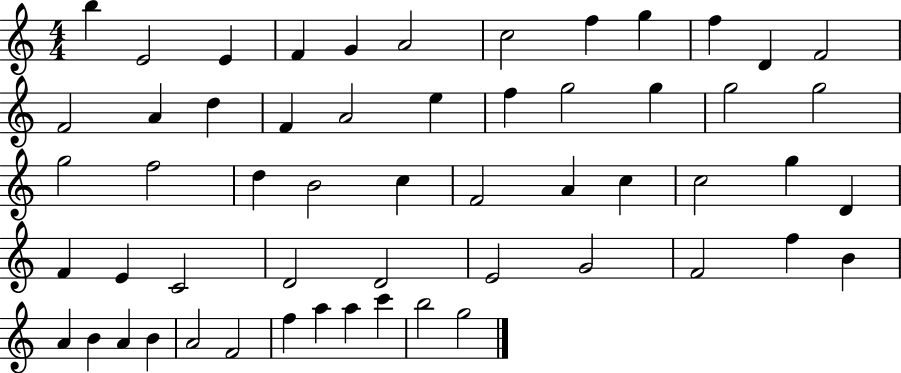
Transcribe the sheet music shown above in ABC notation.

X:1
T:
M:4/4
L:1/8
K:C
b2 E4 E2 | F2 G2 A4 | c4 f2 g2 | f2 D2 F4 |
F4 A2 d2 | F2 A4 e2 | f2 g4 g2 | g4 g4 |
g4 f4 | d2 B4 c2 | F4 A2 c2 | c4 g2 D2 |
F2 E2 C4 | D4 D4 | E4 G4 | F4 f2 B2 |
A2 B2 A2 B2 | A4 F4 | f2 a2 a2 c'2 | b4 g4 |]